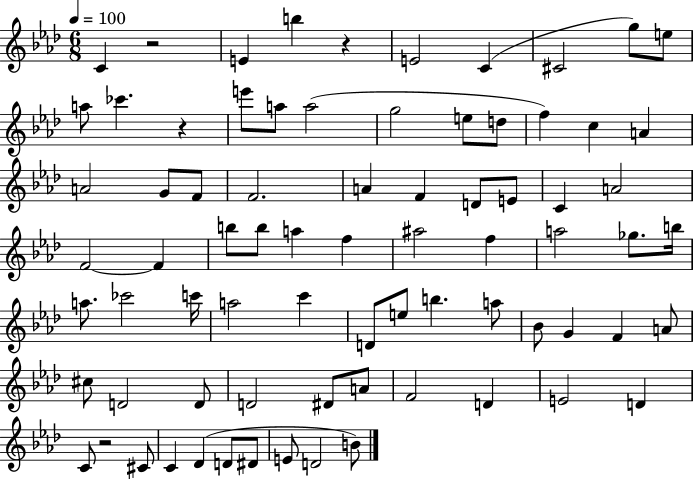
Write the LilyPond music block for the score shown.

{
  \clef treble
  \numericTimeSignature
  \time 6/8
  \key aes \major
  \tempo 4 = 100
  c'4 r2 | e'4 b''4 r4 | e'2 c'4( | cis'2 g''8) e''8 | \break a''8 ces'''4. r4 | e'''8 a''8 a''2( | g''2 e''8 d''8 | f''4) c''4 a'4 | \break a'2 g'8 f'8 | f'2. | a'4 f'4 d'8 e'8 | c'4 a'2 | \break f'2~ f'4 | b''8 b''8 a''4 f''4 | ais''2 f''4 | a''2 ges''8. b''16 | \break a''8. ces'''2 c'''16 | a''2 c'''4 | d'8 e''8 b''4. a''8 | bes'8 g'4 f'4 a'8 | \break cis''8 d'2 d'8 | d'2 dis'8 a'8 | f'2 d'4 | e'2 d'4 | \break c'8 r2 cis'8 | c'4 des'4( d'8 dis'8 | e'8 d'2 b'8) | \bar "|."
}